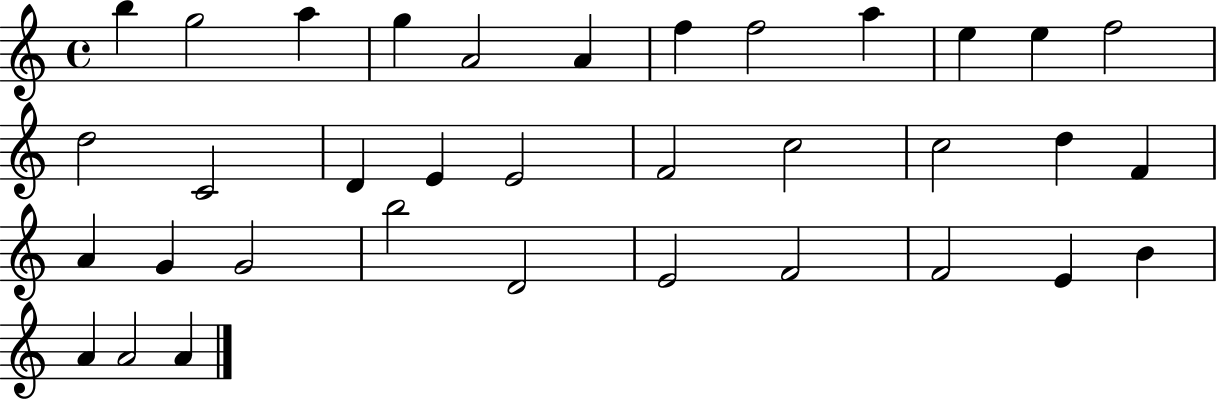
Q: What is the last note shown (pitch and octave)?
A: A4